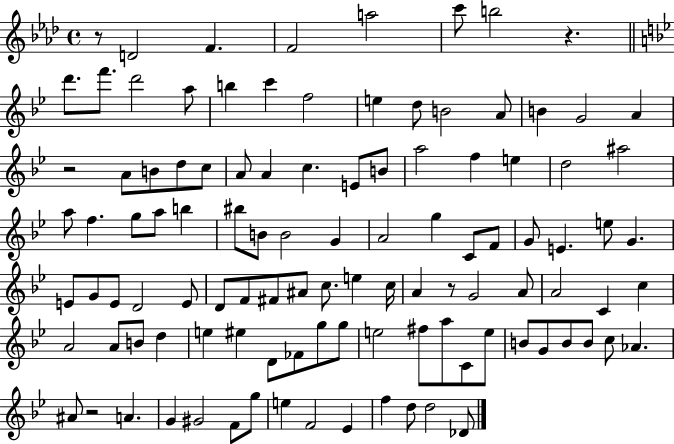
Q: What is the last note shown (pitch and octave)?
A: Db4